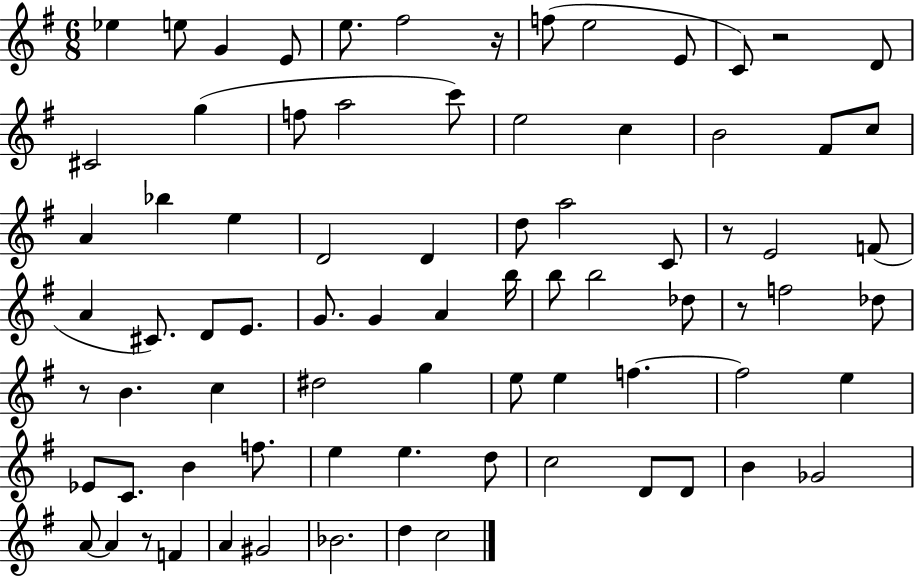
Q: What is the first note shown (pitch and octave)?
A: Eb5